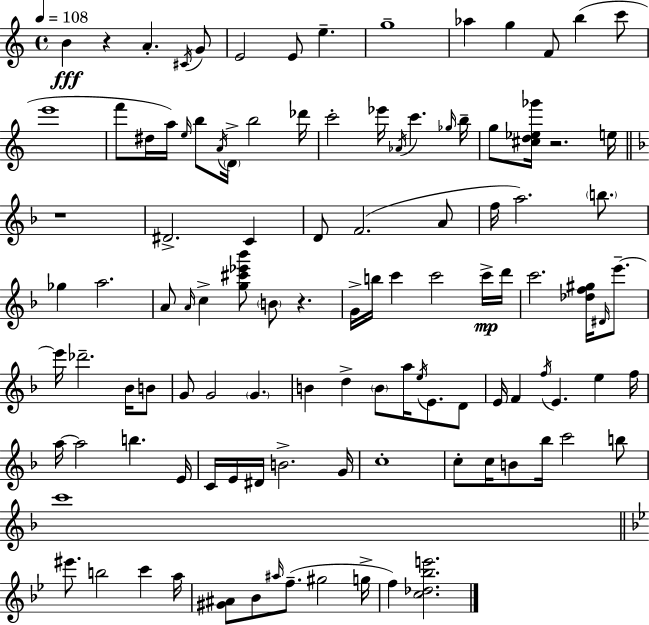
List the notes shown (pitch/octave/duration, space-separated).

B4/q R/q A4/q. {C#4/s} G4/e E4/h E4/e E5/q. G5/w Ab5/q G5/q F4/e B5/q C6/e E6/w F6/e D#5/s A5/s {E5/s} B5/e {A4/s} D4/s B5/h Db6/s C6/h Eb6/s {Ab4/s} C6/q. {Gb5/s} B5/s G5/e [C#5,D5,Eb5,Gb6]/s R/h. E5/s R/w D#4/h. C4/q D4/e F4/h. A4/e F5/s A5/h. B5/e. Gb5/q A5/h. A4/e {A4/s} C5/q [G5,C#6,Eb6,Bb6]/e B4/e R/q. G4/s B5/s C6/q C6/h C6/s D6/s C6/h. [Db5,F5,G#5]/s {D#4/s} E6/e. E6/s Db6/h. Bb4/s B4/e G4/e G4/h G4/q. B4/q D5/q B4/e A5/s {E5/s} E4/e. D4/e E4/s F4/q {F5/s} E4/q. E5/q F5/s A5/s A5/h B5/q. E4/s C4/s E4/s D#4/s B4/h. G4/s C5/w C5/e C5/s B4/e Bb5/s C6/h B5/e C6/w E#6/e. B5/h C6/q A5/s [G#4,A#4]/e Bb4/e {A#5/s} F5/e. G#5/h G5/s F5/q [C5,Db5,Bb5,E6]/h.